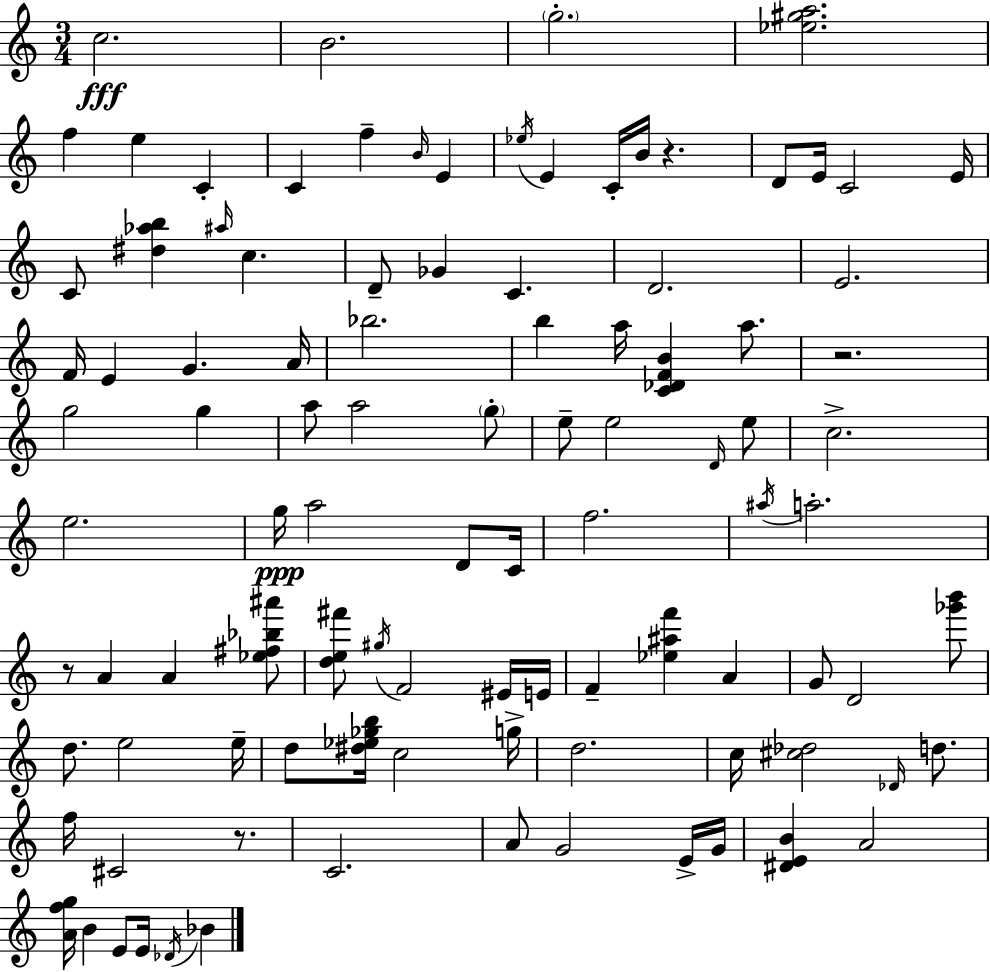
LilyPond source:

{
  \clef treble
  \numericTimeSignature
  \time 3/4
  \key a \minor
  c''2.\fff | b'2. | \parenthesize g''2.-. | <ees'' gis'' a''>2. | \break f''4 e''4 c'4-. | c'4 f''4-- \grace { b'16 } e'4 | \acciaccatura { ees''16 } e'4 c'16-. b'16 r4. | d'8 e'16 c'2 e'16 | \break c'8 <dis'' aes'' b''>4 \grace { ais''16 } c''4. | d'8-- ges'4 c'4. | d'2. | e'2. | \break f'16 e'4 g'4. a'16 | bes''2. | b''4 a''16 <c' des' f' b'>4 a''8. | r2. | \break g''2 g''4 | a''8 a''2 \parenthesize g''8-. | e''8-- e''2 \grace { d'16 } e''8 | c''2.-> | \break e''2. | g''16\ppp a''2 d'8 c'16 | f''2. | \acciaccatura { ais''16 } a''2.-. | \break r8 a'4 a'4 <ees'' fis'' bes'' ais'''>8 | <d'' e'' fis'''>8 \acciaccatura { gis''16 } f'2 eis'16 e'16 | f'4-- <ees'' ais'' f'''>4 a'4 | g'8 d'2 <ges''' b'''>8 | \break d''8. e''2 e''16-- | d''8 <dis'' ees'' ges'' b''>16 c''2 g''16-> | d''2. | c''16 <cis'' des''>2 \grace { des'16 } d''8. | \break f''16 cis'2 r8. | c'2. | a'8 g'2 e'16-> g'16 | <dis' e' b'>4 a'2 | \break <a' f'' g''>16 b'4 e'8 e'16 \acciaccatura { des'16 } bes'4 | \bar "|."
}